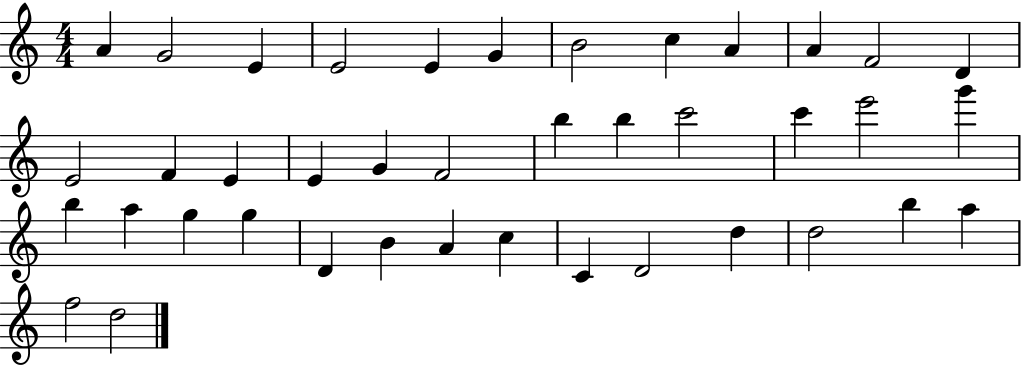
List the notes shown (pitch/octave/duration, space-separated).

A4/q G4/h E4/q E4/h E4/q G4/q B4/h C5/q A4/q A4/q F4/h D4/q E4/h F4/q E4/q E4/q G4/q F4/h B5/q B5/q C6/h C6/q E6/h G6/q B5/q A5/q G5/q G5/q D4/q B4/q A4/q C5/q C4/q D4/h D5/q D5/h B5/q A5/q F5/h D5/h